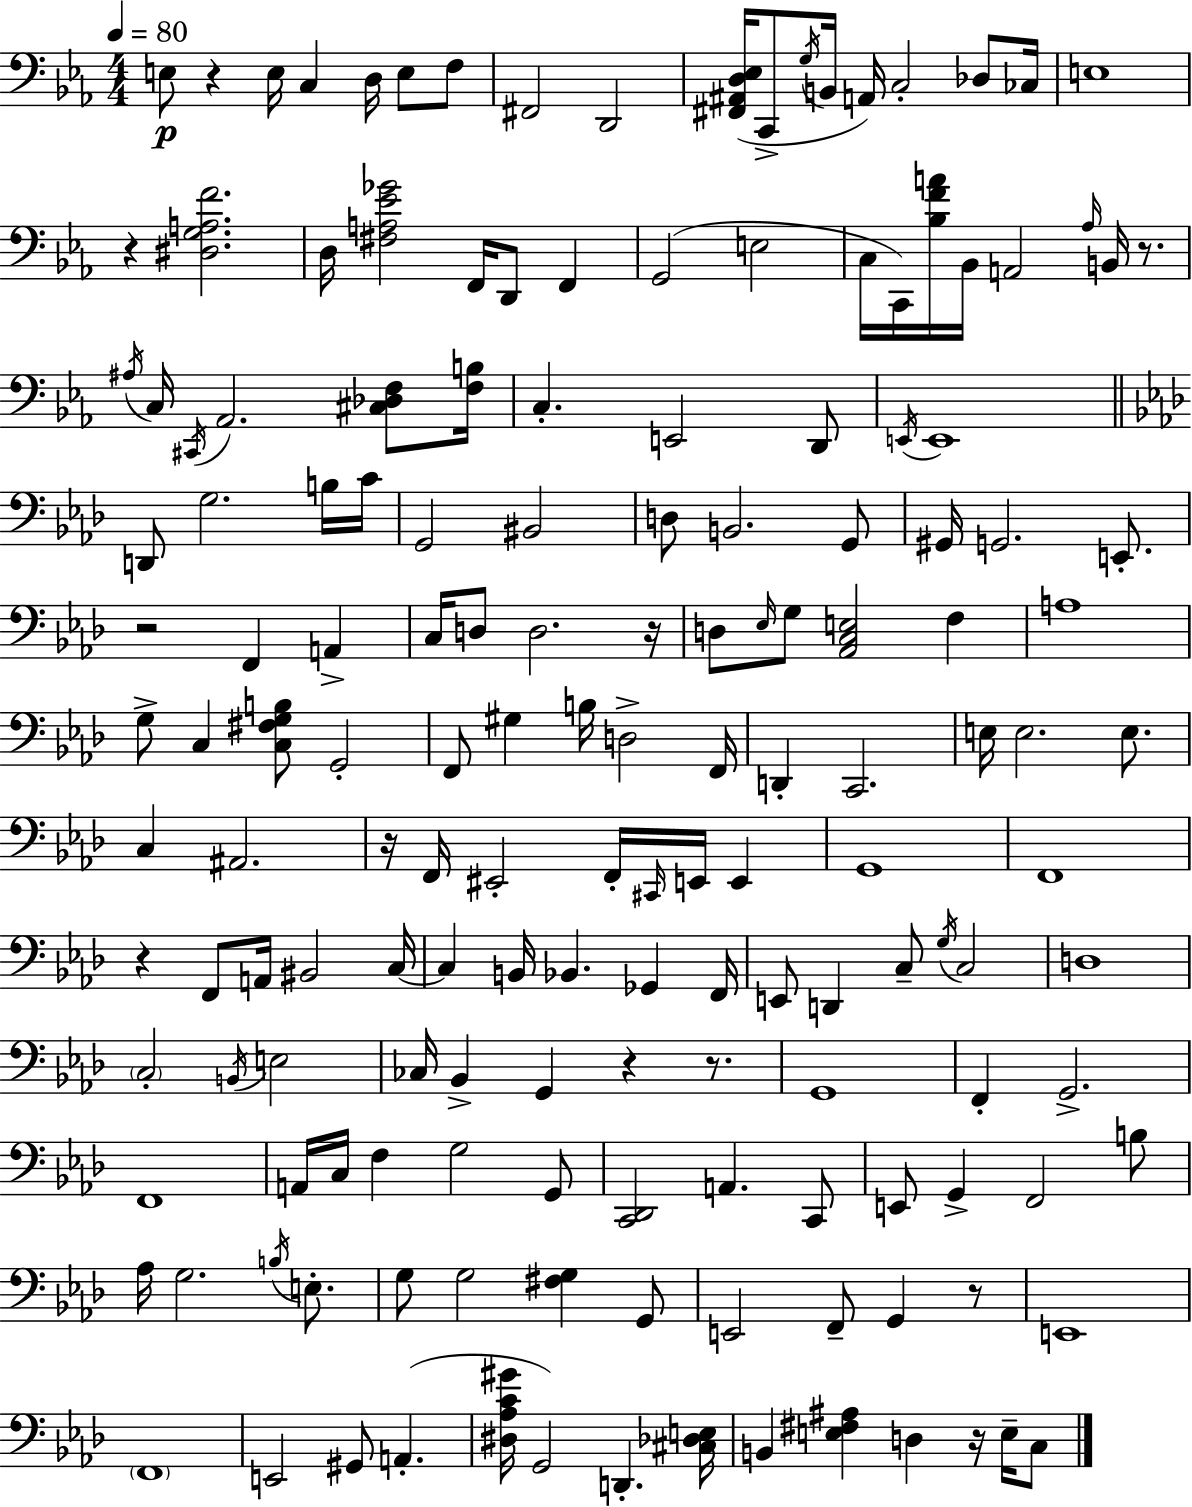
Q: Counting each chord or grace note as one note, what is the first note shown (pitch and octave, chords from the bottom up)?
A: E3